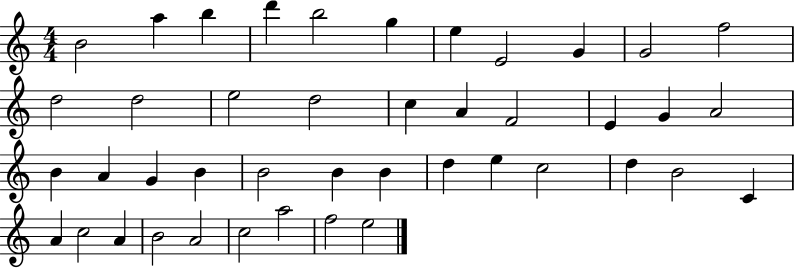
X:1
T:
M:4/4
L:1/8
K:C
B4 a2 b2 | d'2 b4 g2 | e2 E4 G2 | G4 f4 |
d4 d4 | e4 d4 | c2 A2 F4 | E2 G2 A4 |
B2 A2 G2 B2 | B4 B2 B2 | d2 e2 c4 | d2 B4 C2 |
A2 c4 A2 | B4 A4 | c4 a4 | f4 e4 |]